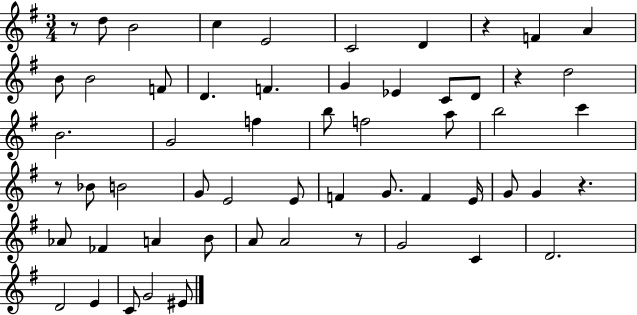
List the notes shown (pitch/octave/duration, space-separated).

R/e D5/e B4/h C5/q E4/h C4/h D4/q R/q F4/q A4/q B4/e B4/h F4/e D4/q. F4/q. G4/q Eb4/q C4/e D4/e R/q D5/h B4/h. G4/h F5/q B5/e F5/h A5/e B5/h C6/q R/e Bb4/e B4/h G4/e E4/h E4/e F4/q G4/e. F4/q E4/s G4/e G4/q R/q. Ab4/e Fb4/q A4/q B4/e A4/e A4/h R/e G4/h C4/q D4/h. D4/h E4/q C4/e G4/h E#4/e